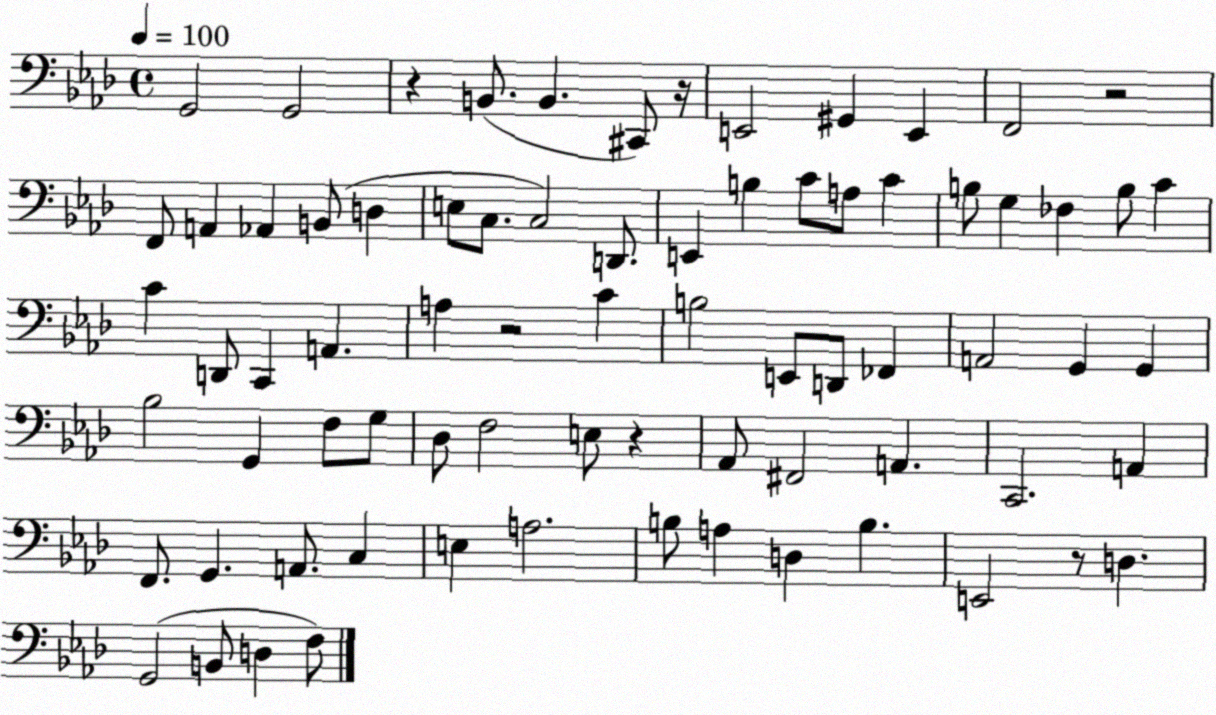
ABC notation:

X:1
T:
M:C
L:1/8
Q:1/4=100
K:Ab clef=bass
G,,4 G,,4 | z2 (=B,,3/2 =B,,3 ^C,,) z/2 | =E,,4 ^G,,2 =E,,2 | F,,4 z4 |
F,, =A,,2 _A,,2 (=B,, =D,2 | =E, C,3/2 C,4) =D,,3/2 | =E,,2 =B,2 C =A, C2 | =B, G,2 _F,2 =B, C2 |
C2 =D,, C,,2 =A,,3 | =A,2 z4 C2 | =B,4 =E,, =D,, _F,,2 | =A,,4 G,,2 G,,2 |
B,4 G,,2 F, G, | D, F,4 =E, z2 | A,, ^F,,4 =A,,3 | C,,6 =A,,2 |
F,,3/2 G,,3 =A,,3/2 C,2 | =E,2 =A,6 | =B, =A,2 =D,2 =B,3 | =E,,4 z =D,3 |
(G,,4 =B,, =D,2 F,) |]